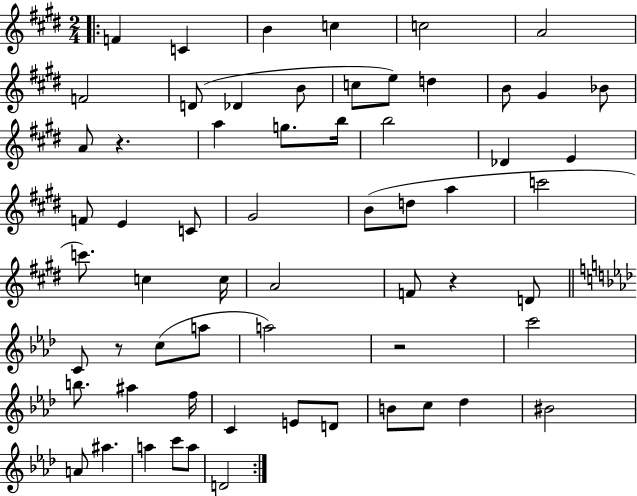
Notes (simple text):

F4/q C4/q B4/q C5/q C5/h A4/h F4/h D4/e Db4/q B4/e C5/e E5/e D5/q B4/e G#4/q Bb4/e A4/e R/q. A5/q G5/e. B5/s B5/h Db4/q E4/q F4/e E4/q C4/e G#4/h B4/e D5/e A5/q C6/h C6/e. C5/q C5/s A4/h F4/e R/q D4/e C4/e R/e C5/e A5/e A5/h R/h C6/h B5/e. A#5/q F5/s C4/q E4/e D4/e B4/e C5/e Db5/q B#4/h A4/e A#5/q. A5/q C6/e A5/e D4/h